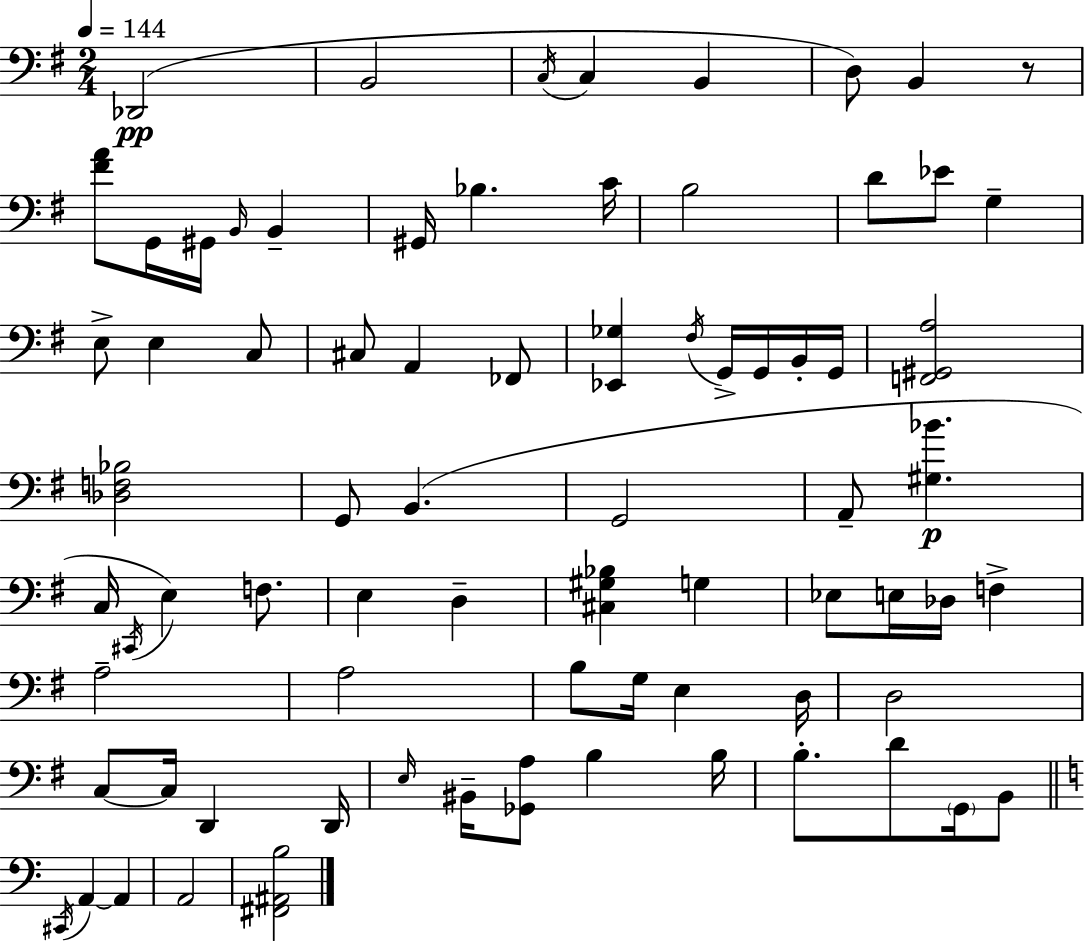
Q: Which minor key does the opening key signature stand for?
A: E minor